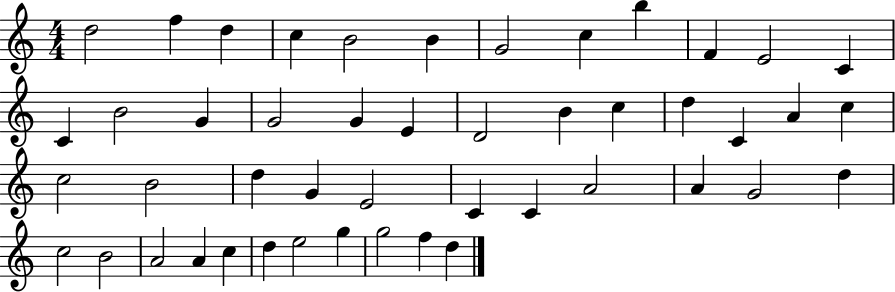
{
  \clef treble
  \numericTimeSignature
  \time 4/4
  \key c \major
  d''2 f''4 d''4 | c''4 b'2 b'4 | g'2 c''4 b''4 | f'4 e'2 c'4 | \break c'4 b'2 g'4 | g'2 g'4 e'4 | d'2 b'4 c''4 | d''4 c'4 a'4 c''4 | \break c''2 b'2 | d''4 g'4 e'2 | c'4 c'4 a'2 | a'4 g'2 d''4 | \break c''2 b'2 | a'2 a'4 c''4 | d''4 e''2 g''4 | g''2 f''4 d''4 | \break \bar "|."
}